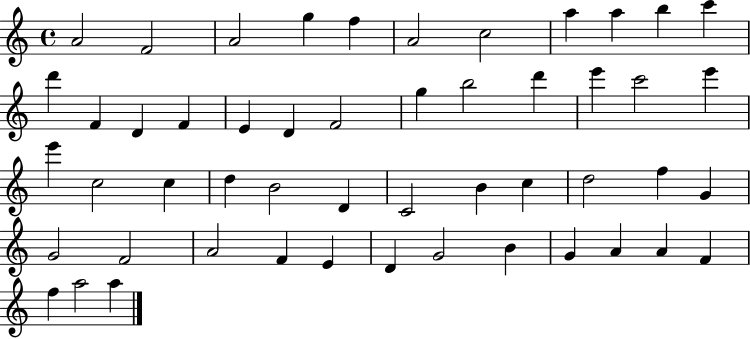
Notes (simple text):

A4/h F4/h A4/h G5/q F5/q A4/h C5/h A5/q A5/q B5/q C6/q D6/q F4/q D4/q F4/q E4/q D4/q F4/h G5/q B5/h D6/q E6/q C6/h E6/q E6/q C5/h C5/q D5/q B4/h D4/q C4/h B4/q C5/q D5/h F5/q G4/q G4/h F4/h A4/h F4/q E4/q D4/q G4/h B4/q G4/q A4/q A4/q F4/q F5/q A5/h A5/q